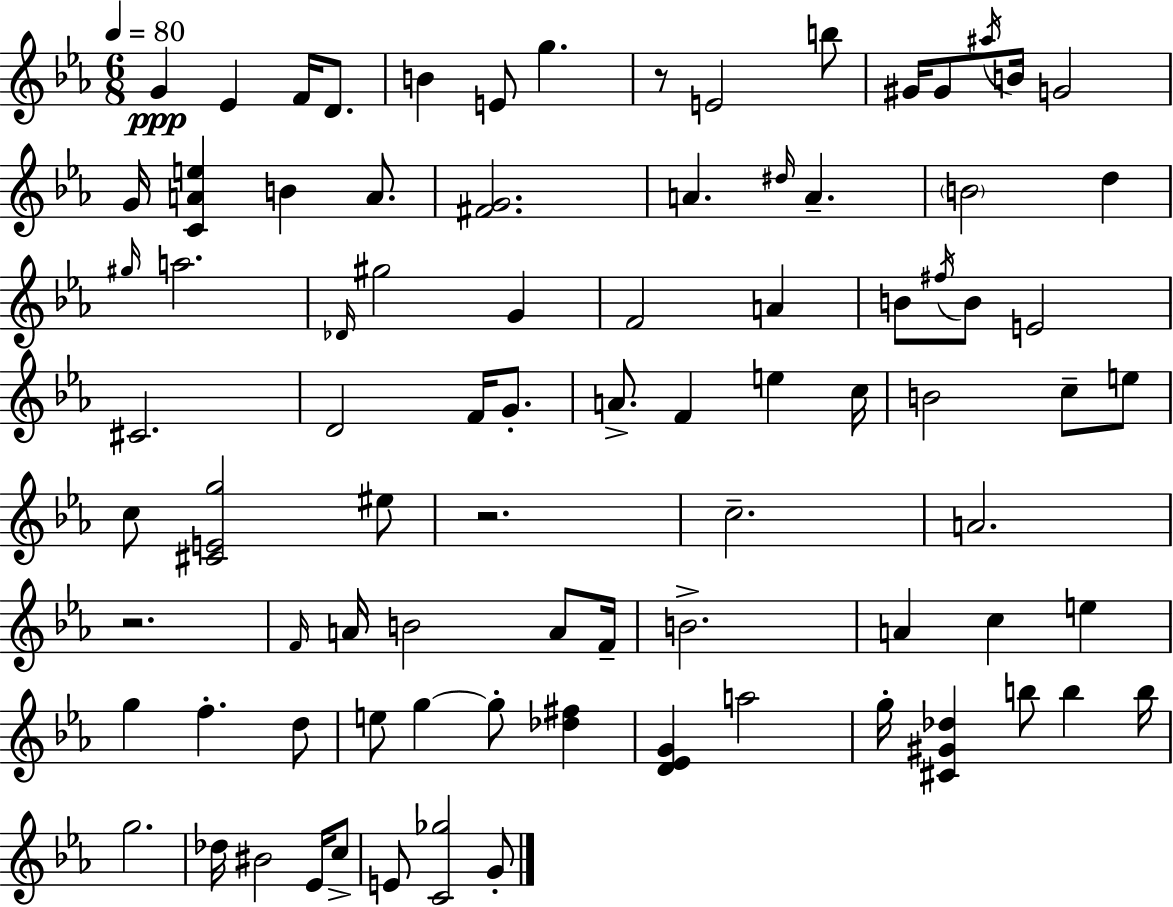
{
  \clef treble
  \numericTimeSignature
  \time 6/8
  \key c \minor
  \tempo 4 = 80
  g'4\ppp ees'4 f'16 d'8. | b'4 e'8 g''4. | r8 e'2 b''8 | gis'16 gis'8 \acciaccatura { ais''16 } b'16 g'2 | \break g'16 <c' a' e''>4 b'4 a'8. | <fis' g'>2. | a'4. \grace { dis''16 } a'4.-- | \parenthesize b'2 d''4 | \break \grace { gis''16 } a''2. | \grace { des'16 } gis''2 g'4 | f'2 a'4 | b'8 \acciaccatura { fis''16 } b'8 e'2 | \break cis'2. | d'2 f'16 g'8.-. | a'8.-> f'4 e''4 c''16 | b'2 c''8-- e''8 | \break c''8 <cis' e' g''>2 eis''8 | r2. | c''2.-- | a'2. | \break r2. | \grace { f'16 } a'16 b'2 a'8 f'16-- | b'2.-> | a'4 c''4 e''4 | \break g''4 f''4.-. d''8 | e''8 g''4~ g''8-. <des'' fis''>4 | <d' ees' g'>4 a''2 | g''16-. <cis' gis' des''>4 b''8 b''4 b''16 | \break g''2. | des''16 bis'2 ees'16 c''8-> | e'8 <c' ges''>2 g'8-. | \bar "|."
}